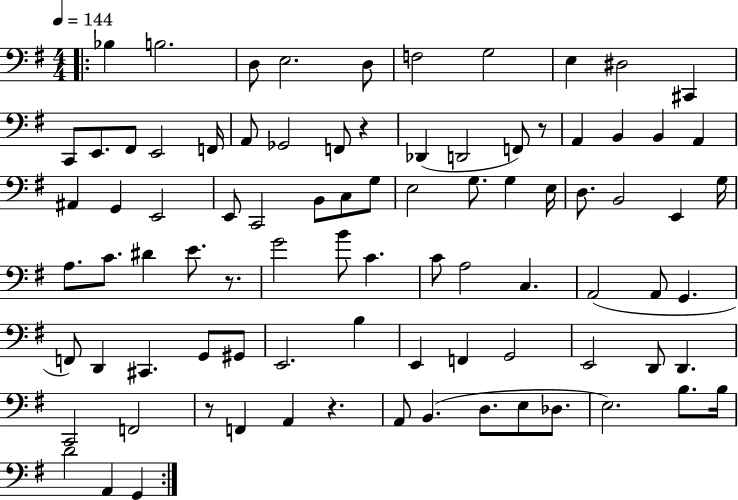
Bb3/q B3/h. D3/e E3/h. D3/e F3/h G3/h E3/q D#3/h C#2/q C2/e E2/e. F#2/e E2/h F2/s A2/e Gb2/h F2/e R/q Db2/q D2/h F2/e R/e A2/q B2/q B2/q A2/q A#2/q G2/q E2/h E2/e C2/h B2/e C3/e G3/e E3/h G3/e. G3/q E3/s D3/e. B2/h E2/q G3/s A3/e. C4/e. D#4/q E4/e. R/e. G4/h B4/e C4/q. C4/e A3/h C3/q. A2/h A2/e G2/q. F2/e D2/q C#2/q. G2/e G#2/e E2/h. B3/q E2/q F2/q G2/h E2/h D2/e D2/q. C2/h F2/h R/e F2/q A2/q R/q. A2/e B2/q. D3/e. E3/e Db3/e. E3/h. B3/e. B3/s D4/h A2/q G2/q